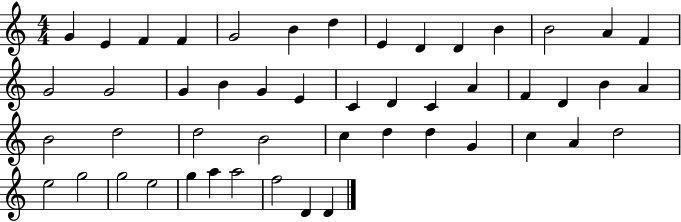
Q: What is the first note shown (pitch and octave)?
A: G4